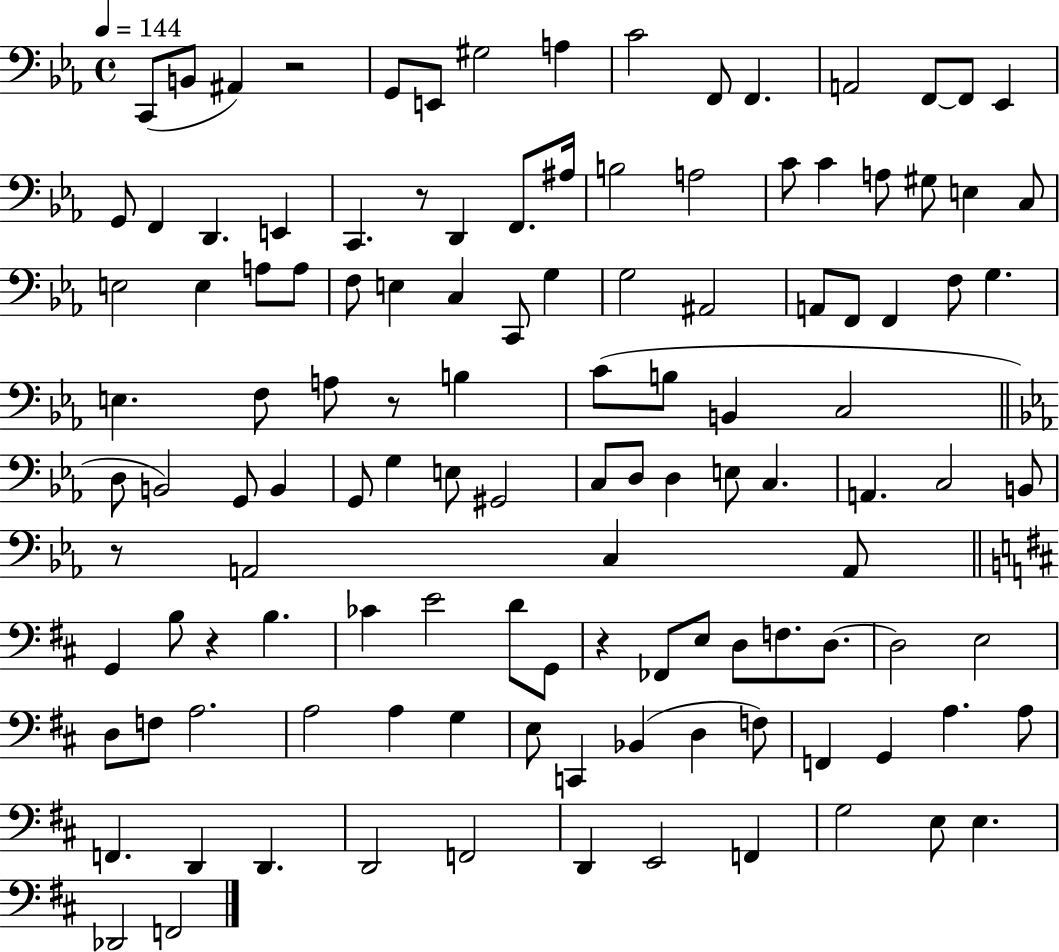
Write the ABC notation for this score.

X:1
T:
M:C
L:1/8
Q:1/4=144
K:Eb clef=bass
(C,, =B,, ^A,,2) z4 | G,, =E,, ^G,4 =A,2 | C4 F,, F,,3 | =A,,4 F,,- F,, E,,2 |
G,, F,,2 D,,3 =E,,2 | C,,3 z D,,2 F,,3/2 ^A,/2 | =B,4 =A,4 | C C2 =A, ^G, =E,2 C, |
=E,4 =E,2 =A, =A, | F, =E,2 C,2 C,, G,2 | G,4 ^A,,4 | =A,, F,, F,,2 F, G,3 |
=E,3 F, =A, z =B,2 | (C =B, =B,,2 C,4 ||
K:Eb clef=bass
D, =B,,4) G,, =B,,2 | G,, G,2 =E, ^G,,4 | C, D, D,2 =E, C,3 | =A,,3 C,4 =B,, |
z =A,,4 C,2 =A,, ||
K:D clef=bass
G,,2 B, z2 B,3 | _C2 E4 D G,, | z2 _F,, E, D, =F,3/2 D,3/2- | D,4 E,4 |
D, =F, A,6 | A,4 A,2 G,2 | E, =C,,2 (_B,,2 D,2 =F,) | =F,,2 G,,2 A,3 A, |
=F,,3 D,,2 D,,3 | D,,4 =F,,4 | D,,2 E,,4 =F,,2 | G,4 E, E,3 |
_D,,4 =F,,4 |]